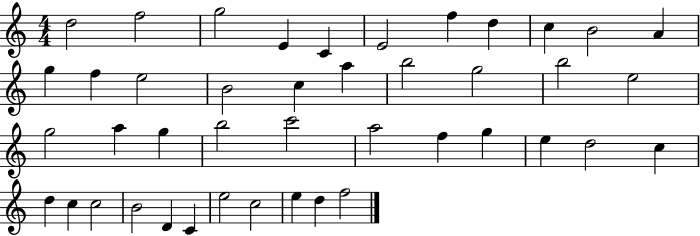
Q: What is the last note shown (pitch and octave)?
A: F5